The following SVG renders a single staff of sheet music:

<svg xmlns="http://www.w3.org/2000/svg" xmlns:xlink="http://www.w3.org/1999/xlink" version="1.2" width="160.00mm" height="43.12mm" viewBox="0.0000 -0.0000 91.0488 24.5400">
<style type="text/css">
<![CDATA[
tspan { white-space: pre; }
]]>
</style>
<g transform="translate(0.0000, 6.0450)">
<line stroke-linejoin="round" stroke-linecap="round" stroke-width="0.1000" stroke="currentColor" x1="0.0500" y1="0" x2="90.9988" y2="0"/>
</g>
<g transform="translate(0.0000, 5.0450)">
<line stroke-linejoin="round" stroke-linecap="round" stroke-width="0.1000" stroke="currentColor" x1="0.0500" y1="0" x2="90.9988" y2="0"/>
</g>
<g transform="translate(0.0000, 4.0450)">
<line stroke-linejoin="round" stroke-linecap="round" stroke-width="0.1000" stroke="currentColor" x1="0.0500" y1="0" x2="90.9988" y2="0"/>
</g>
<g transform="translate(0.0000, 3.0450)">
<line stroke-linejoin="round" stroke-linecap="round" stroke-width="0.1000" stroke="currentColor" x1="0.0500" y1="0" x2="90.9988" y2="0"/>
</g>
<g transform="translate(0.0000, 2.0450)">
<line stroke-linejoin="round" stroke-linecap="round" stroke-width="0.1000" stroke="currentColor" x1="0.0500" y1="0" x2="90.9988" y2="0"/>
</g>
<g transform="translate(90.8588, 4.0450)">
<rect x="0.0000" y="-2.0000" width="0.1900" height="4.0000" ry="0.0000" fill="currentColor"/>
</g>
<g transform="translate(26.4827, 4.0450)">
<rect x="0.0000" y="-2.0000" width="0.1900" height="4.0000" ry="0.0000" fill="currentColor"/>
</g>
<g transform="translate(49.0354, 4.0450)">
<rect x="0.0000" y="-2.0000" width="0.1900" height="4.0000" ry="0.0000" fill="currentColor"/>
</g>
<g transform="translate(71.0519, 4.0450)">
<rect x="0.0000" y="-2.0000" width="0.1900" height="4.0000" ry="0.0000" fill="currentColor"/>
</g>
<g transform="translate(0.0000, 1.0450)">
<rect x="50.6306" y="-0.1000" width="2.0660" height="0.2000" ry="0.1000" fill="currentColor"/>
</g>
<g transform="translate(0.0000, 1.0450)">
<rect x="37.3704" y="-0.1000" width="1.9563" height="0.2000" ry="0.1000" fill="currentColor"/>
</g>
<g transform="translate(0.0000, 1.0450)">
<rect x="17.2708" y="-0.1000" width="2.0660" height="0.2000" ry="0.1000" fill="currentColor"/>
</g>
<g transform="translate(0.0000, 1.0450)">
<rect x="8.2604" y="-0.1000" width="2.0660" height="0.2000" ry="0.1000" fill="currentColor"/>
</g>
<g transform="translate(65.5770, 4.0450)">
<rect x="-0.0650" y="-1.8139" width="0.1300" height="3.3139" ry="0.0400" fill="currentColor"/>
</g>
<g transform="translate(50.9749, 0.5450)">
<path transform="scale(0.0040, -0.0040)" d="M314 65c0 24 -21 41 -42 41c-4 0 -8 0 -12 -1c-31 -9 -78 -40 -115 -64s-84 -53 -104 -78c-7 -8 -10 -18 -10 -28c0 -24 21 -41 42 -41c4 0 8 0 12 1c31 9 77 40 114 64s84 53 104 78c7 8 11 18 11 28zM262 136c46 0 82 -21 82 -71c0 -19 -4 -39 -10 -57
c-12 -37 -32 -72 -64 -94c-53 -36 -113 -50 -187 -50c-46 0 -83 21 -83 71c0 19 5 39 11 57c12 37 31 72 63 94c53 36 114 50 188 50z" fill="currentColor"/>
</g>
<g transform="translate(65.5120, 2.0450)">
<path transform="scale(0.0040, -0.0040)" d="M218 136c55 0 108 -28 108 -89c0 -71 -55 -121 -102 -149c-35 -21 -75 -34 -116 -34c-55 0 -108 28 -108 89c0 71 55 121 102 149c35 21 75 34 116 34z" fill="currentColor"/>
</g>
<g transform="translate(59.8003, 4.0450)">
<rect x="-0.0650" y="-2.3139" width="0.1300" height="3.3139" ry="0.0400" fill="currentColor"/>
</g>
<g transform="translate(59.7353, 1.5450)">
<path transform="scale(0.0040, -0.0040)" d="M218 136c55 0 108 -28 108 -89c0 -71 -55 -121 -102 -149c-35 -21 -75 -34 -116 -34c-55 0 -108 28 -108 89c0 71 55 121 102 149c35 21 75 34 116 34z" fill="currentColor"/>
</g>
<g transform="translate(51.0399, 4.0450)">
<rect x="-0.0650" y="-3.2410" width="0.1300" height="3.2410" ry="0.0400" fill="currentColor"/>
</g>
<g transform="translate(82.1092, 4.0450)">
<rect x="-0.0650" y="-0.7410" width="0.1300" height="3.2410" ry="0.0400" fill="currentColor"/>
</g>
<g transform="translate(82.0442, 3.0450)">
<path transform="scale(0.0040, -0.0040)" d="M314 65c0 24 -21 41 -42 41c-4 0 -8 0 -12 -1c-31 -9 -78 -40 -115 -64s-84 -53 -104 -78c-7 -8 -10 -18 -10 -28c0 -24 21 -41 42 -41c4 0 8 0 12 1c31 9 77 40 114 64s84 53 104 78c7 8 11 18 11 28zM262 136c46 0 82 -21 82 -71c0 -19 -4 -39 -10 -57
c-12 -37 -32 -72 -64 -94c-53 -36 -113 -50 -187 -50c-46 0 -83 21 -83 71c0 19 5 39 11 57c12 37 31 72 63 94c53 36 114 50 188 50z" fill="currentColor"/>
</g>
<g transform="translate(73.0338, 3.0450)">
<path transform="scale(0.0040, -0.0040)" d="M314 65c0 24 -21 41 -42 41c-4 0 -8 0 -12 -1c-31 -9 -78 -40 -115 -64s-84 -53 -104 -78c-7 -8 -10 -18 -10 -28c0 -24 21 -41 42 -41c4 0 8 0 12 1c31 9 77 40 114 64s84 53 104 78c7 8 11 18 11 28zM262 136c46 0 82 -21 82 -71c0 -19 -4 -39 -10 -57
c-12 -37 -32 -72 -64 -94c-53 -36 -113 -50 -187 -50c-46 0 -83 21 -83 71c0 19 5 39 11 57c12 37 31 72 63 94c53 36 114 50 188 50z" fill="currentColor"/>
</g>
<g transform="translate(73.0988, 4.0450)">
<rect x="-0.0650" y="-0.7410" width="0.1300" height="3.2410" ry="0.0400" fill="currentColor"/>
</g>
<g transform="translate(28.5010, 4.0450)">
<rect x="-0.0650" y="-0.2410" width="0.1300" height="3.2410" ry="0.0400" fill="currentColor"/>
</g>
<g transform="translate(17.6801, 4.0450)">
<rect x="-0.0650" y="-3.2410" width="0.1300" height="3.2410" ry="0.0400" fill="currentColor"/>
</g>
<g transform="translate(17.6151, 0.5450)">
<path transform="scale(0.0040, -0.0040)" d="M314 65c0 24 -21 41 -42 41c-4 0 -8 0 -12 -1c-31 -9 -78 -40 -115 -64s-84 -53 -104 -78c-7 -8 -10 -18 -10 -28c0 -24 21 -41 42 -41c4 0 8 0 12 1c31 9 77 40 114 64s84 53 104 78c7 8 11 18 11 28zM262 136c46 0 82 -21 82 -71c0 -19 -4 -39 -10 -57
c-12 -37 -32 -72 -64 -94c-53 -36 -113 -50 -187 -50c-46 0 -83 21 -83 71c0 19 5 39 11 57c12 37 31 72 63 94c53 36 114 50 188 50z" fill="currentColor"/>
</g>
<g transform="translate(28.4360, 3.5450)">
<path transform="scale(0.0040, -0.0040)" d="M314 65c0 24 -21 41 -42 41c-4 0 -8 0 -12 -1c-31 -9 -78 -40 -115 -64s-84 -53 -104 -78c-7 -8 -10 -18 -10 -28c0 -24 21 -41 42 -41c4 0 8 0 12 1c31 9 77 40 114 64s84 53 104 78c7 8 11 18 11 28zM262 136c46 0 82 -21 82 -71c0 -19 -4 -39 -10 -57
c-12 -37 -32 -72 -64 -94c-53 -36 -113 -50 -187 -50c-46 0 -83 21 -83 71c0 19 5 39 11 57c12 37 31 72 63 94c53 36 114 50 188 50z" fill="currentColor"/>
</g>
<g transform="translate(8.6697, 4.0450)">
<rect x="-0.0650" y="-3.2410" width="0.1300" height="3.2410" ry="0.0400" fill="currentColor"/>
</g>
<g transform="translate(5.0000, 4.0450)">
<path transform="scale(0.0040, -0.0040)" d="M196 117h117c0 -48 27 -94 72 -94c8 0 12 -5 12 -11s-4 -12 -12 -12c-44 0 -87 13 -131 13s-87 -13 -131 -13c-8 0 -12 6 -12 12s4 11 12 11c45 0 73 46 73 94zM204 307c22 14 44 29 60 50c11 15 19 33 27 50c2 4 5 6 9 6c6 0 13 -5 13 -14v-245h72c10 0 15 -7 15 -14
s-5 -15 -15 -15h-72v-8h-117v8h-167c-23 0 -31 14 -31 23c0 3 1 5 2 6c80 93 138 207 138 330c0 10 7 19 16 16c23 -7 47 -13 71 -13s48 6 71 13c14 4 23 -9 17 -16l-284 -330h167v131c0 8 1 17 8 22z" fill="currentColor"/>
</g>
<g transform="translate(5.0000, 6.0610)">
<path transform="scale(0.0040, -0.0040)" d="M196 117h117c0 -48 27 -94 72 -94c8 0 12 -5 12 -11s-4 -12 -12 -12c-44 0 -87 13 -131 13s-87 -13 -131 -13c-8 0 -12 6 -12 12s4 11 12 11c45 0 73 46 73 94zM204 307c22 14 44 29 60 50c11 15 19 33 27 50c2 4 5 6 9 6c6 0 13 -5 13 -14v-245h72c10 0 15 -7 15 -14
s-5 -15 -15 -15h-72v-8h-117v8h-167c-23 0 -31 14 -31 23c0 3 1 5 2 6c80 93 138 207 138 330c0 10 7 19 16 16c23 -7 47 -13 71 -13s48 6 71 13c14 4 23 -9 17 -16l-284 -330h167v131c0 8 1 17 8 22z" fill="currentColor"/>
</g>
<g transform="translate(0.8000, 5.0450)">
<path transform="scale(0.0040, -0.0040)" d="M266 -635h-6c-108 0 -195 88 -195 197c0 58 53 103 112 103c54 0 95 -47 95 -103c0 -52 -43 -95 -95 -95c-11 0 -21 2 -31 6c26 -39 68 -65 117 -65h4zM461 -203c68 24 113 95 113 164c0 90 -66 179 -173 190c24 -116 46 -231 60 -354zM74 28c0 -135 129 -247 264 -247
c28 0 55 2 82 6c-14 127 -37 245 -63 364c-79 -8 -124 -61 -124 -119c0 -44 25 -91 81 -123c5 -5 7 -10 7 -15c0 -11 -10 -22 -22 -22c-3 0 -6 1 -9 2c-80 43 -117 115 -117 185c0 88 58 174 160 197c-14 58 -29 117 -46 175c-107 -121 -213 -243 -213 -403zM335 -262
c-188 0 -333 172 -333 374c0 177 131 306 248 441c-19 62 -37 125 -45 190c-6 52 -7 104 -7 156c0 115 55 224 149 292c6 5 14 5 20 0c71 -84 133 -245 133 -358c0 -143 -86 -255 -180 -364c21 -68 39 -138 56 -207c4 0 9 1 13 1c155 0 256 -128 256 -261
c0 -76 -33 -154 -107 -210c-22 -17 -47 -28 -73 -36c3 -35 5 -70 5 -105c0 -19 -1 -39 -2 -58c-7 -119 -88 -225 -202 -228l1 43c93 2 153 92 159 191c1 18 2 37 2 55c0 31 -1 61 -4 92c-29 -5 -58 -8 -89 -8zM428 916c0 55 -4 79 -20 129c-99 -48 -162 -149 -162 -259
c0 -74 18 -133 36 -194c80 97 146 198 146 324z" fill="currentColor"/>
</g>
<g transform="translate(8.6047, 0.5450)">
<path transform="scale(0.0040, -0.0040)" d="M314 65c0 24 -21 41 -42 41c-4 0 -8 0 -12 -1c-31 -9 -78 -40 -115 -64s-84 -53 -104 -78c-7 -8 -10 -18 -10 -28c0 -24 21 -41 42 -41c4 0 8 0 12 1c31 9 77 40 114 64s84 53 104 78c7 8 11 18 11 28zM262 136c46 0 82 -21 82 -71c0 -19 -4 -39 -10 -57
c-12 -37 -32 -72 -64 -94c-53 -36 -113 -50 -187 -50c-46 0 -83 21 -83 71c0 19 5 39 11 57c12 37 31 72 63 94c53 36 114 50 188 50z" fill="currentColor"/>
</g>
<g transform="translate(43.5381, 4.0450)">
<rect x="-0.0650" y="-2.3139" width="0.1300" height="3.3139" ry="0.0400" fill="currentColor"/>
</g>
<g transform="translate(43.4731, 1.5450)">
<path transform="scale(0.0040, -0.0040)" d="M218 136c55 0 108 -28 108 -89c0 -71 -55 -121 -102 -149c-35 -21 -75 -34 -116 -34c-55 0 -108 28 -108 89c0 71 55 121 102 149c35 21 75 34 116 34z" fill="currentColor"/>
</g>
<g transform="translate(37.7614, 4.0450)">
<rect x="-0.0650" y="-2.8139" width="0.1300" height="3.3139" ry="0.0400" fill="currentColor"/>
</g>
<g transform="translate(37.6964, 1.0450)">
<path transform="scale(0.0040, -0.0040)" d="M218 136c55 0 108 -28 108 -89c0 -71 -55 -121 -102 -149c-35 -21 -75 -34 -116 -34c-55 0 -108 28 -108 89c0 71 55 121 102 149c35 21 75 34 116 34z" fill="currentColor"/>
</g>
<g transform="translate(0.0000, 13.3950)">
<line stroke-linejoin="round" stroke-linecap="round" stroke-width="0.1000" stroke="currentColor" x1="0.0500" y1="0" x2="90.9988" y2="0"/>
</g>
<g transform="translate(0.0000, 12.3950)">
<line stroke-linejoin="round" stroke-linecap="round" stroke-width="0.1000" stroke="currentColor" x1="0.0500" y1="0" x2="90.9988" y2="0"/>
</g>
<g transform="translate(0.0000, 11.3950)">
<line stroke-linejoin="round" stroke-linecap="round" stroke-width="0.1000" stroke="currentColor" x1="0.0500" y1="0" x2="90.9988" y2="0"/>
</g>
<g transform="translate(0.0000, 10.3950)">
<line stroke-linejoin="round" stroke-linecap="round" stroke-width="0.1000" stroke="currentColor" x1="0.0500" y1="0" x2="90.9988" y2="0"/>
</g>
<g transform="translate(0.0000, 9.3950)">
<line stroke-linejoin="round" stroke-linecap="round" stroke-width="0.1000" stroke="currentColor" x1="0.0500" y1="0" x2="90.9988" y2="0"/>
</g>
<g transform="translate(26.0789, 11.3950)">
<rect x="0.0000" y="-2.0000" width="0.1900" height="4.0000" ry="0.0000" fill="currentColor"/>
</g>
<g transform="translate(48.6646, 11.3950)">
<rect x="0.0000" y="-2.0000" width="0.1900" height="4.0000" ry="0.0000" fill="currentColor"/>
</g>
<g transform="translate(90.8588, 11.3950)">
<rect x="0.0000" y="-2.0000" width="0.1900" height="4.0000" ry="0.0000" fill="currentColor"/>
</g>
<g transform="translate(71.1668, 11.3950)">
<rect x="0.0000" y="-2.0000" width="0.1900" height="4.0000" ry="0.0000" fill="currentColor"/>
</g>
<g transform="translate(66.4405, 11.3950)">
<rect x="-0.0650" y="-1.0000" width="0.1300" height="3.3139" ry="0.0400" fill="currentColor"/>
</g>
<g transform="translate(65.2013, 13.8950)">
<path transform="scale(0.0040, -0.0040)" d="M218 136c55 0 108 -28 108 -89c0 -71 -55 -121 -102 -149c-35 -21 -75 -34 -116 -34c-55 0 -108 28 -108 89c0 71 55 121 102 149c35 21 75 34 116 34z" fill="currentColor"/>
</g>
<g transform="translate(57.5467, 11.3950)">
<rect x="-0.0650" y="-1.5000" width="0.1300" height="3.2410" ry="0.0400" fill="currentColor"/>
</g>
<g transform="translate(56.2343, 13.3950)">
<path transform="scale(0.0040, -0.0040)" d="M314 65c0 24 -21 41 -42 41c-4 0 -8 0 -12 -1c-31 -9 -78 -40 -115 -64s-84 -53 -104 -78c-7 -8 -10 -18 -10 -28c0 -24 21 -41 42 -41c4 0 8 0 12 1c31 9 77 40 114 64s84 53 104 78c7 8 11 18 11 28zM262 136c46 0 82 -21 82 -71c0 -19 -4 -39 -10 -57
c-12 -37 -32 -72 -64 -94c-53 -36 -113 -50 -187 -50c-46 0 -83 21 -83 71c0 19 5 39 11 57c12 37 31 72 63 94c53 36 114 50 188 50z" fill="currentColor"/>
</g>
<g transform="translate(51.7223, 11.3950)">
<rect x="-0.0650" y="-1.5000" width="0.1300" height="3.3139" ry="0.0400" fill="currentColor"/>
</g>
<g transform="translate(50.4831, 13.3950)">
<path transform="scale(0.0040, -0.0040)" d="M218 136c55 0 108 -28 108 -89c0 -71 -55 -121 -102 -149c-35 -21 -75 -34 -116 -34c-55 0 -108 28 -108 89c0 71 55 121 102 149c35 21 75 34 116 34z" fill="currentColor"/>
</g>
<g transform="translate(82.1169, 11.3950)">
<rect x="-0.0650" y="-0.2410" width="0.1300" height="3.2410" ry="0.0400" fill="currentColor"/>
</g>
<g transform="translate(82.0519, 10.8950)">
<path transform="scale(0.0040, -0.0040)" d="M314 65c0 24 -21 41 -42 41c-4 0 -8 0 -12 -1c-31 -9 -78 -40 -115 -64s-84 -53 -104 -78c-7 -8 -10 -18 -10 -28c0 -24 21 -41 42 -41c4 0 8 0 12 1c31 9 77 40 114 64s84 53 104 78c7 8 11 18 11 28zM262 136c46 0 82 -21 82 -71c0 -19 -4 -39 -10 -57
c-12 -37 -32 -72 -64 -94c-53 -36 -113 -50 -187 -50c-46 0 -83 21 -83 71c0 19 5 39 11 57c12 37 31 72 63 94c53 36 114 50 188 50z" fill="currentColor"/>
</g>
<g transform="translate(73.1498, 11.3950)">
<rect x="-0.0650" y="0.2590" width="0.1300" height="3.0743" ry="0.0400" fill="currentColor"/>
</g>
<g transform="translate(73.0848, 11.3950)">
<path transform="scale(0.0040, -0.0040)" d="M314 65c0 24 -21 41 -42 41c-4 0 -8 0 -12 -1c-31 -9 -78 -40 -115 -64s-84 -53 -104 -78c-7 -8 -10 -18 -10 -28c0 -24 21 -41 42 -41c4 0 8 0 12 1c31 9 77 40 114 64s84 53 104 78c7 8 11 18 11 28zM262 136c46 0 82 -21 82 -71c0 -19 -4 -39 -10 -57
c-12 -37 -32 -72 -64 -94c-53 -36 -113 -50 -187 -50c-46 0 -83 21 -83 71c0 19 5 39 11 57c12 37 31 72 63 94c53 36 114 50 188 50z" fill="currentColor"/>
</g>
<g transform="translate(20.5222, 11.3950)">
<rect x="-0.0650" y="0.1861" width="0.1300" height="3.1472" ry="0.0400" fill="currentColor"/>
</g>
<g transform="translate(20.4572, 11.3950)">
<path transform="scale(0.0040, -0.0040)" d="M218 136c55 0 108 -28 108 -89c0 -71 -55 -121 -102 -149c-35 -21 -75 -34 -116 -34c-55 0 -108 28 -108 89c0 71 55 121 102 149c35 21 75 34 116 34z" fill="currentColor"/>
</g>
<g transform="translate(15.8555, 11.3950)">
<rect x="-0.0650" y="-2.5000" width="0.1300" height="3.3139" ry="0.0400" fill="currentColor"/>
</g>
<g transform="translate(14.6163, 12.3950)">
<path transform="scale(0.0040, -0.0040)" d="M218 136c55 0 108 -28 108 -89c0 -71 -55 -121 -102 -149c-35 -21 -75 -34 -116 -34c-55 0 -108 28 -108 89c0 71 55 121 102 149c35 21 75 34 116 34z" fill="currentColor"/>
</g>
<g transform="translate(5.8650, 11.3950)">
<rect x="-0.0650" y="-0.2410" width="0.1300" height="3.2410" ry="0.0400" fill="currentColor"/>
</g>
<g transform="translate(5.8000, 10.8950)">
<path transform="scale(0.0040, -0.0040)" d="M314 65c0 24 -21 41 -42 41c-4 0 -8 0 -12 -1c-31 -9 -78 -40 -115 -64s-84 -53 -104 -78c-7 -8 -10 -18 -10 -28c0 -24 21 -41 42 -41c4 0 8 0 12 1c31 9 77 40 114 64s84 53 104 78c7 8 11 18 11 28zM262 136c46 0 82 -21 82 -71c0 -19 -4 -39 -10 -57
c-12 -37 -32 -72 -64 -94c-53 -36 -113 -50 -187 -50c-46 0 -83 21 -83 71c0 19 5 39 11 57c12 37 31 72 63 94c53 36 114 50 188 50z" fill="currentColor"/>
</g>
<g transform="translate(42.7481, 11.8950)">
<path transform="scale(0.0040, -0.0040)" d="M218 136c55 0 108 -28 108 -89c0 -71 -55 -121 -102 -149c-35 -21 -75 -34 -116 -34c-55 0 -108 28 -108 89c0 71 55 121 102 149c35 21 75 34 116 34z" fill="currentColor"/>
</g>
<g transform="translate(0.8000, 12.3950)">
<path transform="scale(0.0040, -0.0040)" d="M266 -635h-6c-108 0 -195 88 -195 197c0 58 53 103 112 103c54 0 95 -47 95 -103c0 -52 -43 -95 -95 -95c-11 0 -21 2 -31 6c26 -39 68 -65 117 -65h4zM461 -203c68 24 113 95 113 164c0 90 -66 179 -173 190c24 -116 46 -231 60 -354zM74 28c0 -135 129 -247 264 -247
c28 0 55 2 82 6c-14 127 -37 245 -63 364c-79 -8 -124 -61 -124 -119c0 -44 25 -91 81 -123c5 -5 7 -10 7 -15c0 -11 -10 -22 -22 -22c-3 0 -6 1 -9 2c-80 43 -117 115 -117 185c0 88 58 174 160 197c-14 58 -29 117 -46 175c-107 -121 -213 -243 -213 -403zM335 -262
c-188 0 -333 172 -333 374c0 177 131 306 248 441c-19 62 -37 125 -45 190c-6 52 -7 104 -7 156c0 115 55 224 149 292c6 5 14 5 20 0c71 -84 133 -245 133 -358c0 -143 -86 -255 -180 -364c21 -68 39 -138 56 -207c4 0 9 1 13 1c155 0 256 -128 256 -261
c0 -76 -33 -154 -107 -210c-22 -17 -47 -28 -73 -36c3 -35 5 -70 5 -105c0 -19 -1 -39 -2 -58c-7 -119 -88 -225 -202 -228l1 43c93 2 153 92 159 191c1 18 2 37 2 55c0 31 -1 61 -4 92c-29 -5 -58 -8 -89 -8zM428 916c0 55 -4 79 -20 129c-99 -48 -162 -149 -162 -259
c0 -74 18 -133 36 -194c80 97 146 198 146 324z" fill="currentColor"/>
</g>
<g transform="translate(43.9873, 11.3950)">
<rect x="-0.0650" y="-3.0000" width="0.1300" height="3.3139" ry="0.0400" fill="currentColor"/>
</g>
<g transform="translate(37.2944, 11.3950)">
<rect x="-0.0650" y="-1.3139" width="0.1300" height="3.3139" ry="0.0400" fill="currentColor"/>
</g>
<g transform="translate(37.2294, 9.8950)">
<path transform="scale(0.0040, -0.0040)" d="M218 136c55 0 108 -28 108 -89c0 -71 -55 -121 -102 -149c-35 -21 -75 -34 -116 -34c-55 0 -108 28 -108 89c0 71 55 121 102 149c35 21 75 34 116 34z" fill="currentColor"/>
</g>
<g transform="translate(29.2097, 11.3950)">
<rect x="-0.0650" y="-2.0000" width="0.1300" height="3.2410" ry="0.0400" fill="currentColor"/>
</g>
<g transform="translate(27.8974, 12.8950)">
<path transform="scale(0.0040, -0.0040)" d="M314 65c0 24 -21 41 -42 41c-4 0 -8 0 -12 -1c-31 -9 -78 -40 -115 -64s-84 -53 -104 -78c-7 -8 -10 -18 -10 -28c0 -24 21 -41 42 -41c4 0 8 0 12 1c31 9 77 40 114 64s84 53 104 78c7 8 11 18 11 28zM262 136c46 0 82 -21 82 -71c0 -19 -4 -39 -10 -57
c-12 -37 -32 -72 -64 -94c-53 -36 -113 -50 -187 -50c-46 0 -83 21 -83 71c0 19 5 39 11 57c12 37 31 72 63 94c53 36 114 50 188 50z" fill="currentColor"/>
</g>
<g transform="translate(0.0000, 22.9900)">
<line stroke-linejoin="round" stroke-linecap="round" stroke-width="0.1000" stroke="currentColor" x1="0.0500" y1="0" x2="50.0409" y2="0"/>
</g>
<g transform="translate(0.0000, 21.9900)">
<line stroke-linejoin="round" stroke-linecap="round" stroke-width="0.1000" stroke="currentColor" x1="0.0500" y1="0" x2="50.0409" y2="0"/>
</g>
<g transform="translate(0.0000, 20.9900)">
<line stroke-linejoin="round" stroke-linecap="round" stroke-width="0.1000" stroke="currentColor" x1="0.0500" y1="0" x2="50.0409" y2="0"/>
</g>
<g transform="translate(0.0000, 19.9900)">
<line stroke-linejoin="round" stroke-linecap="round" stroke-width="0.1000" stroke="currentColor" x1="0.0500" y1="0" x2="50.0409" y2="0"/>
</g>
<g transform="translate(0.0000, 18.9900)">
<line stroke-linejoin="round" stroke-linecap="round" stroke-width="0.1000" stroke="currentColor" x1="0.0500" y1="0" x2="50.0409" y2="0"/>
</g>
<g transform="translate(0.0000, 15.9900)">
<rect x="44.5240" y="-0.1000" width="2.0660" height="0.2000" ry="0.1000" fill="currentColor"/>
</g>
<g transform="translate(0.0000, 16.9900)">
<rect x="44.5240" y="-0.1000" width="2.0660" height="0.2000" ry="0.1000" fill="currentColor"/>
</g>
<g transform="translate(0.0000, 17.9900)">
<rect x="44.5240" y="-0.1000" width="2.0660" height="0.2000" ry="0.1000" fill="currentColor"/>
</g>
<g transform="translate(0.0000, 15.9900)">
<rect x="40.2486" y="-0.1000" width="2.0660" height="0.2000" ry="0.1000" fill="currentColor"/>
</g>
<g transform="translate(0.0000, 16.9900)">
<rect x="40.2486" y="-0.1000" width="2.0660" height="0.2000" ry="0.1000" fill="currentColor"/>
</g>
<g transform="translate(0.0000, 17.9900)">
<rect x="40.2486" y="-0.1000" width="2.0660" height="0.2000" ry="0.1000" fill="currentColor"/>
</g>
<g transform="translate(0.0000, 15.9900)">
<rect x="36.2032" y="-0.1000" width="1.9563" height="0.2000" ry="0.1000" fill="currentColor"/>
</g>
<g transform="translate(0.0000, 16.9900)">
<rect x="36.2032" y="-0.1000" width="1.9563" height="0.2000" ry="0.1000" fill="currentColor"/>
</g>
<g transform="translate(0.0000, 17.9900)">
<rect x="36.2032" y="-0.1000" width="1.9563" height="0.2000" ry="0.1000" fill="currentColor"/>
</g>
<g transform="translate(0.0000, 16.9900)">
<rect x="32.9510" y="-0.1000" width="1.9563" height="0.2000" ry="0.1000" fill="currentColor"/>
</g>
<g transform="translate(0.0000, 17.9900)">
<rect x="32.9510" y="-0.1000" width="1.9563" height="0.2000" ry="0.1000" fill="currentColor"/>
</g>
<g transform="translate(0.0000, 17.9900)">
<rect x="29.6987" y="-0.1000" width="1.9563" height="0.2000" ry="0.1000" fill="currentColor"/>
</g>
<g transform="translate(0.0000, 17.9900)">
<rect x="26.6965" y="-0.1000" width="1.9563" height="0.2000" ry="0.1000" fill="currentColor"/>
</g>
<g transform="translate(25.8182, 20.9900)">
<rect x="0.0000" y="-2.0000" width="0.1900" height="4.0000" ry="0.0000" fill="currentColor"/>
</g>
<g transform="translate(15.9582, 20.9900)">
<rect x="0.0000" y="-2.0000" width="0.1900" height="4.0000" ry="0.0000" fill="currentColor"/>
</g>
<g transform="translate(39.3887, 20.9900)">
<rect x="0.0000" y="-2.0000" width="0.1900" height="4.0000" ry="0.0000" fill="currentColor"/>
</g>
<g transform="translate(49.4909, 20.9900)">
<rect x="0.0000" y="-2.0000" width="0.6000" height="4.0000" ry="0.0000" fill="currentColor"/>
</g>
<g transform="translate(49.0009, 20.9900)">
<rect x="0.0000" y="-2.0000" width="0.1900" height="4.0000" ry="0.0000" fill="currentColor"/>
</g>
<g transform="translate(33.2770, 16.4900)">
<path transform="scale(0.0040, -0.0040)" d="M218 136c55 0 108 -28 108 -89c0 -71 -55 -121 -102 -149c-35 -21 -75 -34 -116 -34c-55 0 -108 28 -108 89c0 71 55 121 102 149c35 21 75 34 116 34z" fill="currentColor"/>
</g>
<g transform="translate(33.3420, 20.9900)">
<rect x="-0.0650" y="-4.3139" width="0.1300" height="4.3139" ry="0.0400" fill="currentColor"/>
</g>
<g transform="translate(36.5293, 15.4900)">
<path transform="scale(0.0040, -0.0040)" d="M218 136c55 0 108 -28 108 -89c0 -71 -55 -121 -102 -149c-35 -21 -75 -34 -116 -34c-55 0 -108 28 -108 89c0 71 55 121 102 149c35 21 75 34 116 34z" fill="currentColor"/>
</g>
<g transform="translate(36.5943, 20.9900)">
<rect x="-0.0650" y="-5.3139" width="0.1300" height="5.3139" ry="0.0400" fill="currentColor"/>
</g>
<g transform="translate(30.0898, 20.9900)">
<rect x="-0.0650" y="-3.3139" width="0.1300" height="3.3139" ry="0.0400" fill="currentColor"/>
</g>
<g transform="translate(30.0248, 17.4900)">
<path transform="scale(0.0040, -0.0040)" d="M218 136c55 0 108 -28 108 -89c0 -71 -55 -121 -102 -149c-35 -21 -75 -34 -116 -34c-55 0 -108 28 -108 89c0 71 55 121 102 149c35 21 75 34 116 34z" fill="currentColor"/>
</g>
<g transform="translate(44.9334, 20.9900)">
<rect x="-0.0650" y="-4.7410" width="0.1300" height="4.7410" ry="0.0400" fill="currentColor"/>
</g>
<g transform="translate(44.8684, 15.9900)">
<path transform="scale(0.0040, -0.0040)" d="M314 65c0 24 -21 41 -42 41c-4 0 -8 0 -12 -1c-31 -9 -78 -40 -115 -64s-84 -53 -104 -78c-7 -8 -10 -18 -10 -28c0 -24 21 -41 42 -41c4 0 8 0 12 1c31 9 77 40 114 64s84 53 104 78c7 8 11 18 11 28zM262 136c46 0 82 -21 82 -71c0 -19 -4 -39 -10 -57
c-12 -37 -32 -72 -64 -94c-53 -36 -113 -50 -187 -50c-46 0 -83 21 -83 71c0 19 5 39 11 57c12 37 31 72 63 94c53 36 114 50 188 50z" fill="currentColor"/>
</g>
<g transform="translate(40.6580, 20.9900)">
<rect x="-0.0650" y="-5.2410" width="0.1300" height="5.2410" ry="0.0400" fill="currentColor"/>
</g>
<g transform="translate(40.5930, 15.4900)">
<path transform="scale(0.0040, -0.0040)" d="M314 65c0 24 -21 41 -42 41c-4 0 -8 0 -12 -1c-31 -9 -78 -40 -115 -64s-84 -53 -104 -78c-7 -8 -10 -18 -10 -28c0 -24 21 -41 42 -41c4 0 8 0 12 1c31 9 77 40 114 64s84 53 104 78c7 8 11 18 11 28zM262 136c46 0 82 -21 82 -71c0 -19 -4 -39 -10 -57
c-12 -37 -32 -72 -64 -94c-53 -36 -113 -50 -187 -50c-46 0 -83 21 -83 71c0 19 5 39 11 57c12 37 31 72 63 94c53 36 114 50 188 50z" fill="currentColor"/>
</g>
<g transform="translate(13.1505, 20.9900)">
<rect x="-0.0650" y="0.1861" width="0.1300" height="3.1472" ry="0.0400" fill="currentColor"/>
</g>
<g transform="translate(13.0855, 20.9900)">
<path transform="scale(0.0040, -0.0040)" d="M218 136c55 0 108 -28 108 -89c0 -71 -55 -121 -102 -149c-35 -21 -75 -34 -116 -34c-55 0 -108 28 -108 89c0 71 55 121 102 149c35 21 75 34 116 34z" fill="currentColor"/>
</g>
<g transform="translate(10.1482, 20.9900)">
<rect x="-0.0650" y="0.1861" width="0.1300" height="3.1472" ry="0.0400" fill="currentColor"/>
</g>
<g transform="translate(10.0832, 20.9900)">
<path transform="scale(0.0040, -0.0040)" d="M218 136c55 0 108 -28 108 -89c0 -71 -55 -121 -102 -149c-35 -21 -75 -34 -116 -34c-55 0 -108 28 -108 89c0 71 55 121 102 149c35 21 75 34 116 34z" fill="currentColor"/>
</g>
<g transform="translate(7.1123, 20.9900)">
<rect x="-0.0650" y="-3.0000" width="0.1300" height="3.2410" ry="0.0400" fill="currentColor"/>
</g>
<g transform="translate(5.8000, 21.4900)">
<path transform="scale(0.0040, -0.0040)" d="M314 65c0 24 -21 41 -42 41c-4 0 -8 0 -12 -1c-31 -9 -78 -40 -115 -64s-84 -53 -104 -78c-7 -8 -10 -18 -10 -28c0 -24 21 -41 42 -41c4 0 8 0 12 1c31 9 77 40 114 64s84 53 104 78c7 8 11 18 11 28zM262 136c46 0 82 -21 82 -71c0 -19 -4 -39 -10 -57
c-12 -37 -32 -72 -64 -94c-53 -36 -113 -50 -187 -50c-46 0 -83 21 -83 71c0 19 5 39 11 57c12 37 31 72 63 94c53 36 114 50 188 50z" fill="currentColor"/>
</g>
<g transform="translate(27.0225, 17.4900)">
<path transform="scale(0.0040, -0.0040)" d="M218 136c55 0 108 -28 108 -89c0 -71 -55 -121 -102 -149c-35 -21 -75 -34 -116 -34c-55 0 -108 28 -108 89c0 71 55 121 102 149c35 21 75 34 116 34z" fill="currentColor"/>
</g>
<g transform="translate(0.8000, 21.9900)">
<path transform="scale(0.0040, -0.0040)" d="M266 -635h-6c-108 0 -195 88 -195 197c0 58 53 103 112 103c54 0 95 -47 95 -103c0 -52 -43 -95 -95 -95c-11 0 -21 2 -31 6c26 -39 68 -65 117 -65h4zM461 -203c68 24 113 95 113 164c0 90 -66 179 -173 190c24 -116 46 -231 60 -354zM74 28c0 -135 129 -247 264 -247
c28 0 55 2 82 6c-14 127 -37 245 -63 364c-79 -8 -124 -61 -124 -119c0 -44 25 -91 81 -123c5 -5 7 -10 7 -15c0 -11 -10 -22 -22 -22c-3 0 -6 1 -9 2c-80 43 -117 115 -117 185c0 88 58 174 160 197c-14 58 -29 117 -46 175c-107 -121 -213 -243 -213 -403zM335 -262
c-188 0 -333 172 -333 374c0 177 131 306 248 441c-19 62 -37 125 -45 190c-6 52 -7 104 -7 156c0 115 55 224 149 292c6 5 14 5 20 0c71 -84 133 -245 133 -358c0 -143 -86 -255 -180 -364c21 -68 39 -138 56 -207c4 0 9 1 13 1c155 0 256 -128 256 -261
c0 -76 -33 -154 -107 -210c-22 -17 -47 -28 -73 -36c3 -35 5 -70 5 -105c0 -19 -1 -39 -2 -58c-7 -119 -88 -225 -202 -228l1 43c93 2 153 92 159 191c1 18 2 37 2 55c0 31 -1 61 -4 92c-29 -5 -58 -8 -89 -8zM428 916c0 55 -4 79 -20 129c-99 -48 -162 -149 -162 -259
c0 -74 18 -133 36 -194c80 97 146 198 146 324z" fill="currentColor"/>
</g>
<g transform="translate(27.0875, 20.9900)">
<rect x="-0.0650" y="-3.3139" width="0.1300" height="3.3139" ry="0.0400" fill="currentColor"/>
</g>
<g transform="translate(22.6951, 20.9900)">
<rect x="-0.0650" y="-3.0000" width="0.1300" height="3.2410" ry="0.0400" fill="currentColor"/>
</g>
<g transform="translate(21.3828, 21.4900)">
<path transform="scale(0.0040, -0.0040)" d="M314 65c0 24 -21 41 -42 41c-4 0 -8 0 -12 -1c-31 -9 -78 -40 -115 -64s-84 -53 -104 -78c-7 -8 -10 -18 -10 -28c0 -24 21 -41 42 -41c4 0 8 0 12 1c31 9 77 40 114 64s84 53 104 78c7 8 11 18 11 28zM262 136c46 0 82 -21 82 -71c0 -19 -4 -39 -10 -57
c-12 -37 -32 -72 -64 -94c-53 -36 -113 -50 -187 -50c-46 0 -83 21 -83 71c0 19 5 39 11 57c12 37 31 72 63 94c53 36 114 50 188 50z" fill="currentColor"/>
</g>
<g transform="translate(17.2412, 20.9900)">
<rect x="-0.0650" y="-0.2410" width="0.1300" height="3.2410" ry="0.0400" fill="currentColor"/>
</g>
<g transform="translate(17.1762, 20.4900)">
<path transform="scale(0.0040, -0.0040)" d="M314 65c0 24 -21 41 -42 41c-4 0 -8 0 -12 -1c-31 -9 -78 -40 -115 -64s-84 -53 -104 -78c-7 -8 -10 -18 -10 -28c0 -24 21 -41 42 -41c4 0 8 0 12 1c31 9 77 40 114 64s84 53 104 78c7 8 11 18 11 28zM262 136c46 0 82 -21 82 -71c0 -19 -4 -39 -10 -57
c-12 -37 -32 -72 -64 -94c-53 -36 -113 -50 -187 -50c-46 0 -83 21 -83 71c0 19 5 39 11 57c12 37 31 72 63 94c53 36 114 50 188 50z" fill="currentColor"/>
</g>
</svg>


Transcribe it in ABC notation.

X:1
T:
M:4/4
L:1/8
K:C
b4 b4 | c4 a2 g2 | b4 g2 f2 | d4 d4 |
c4 G2 B2 | F4 e2 A2 | E2 E4 D2 | B4 c4 |
A4 B2 B2 | c4 A4 | b2 b2 d'2 f'2 | f'4 e'4 |]